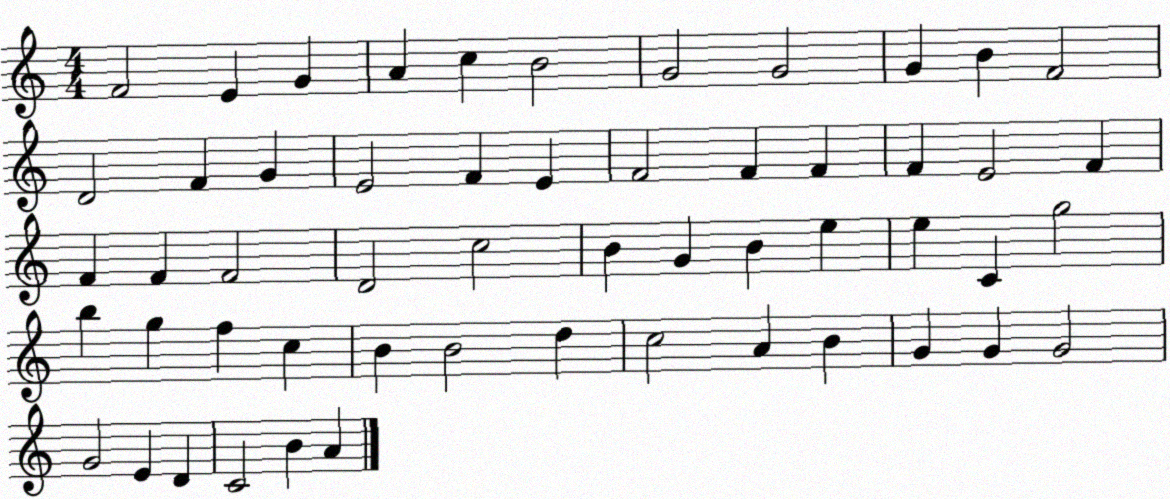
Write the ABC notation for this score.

X:1
T:
M:4/4
L:1/8
K:C
F4 E2 G2 | A2 c2 B4 | G4 G4 | G2 B2 F4 |
D4 F2 G2 | E4 F2 E2 | F4 F2 F2 | F2 E4 F2 |
F2 F2 F4 | D4 c4 | B2 G2 B2 e2 | e2 C2 g4 |
b2 g2 f2 c2 | B2 B4 d2 | c4 A2 B2 | G2 G2 G4 |
G4 E2 D2 | C4 B2 A2 |]